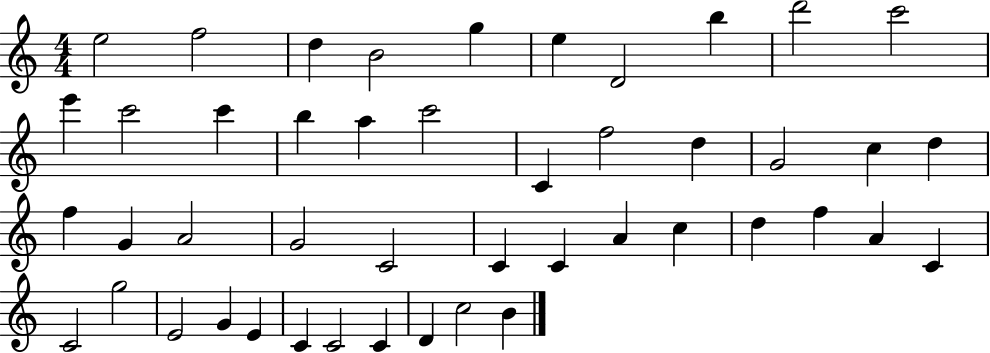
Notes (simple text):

E5/h F5/h D5/q B4/h G5/q E5/q D4/h B5/q D6/h C6/h E6/q C6/h C6/q B5/q A5/q C6/h C4/q F5/h D5/q G4/h C5/q D5/q F5/q G4/q A4/h G4/h C4/h C4/q C4/q A4/q C5/q D5/q F5/q A4/q C4/q C4/h G5/h E4/h G4/q E4/q C4/q C4/h C4/q D4/q C5/h B4/q